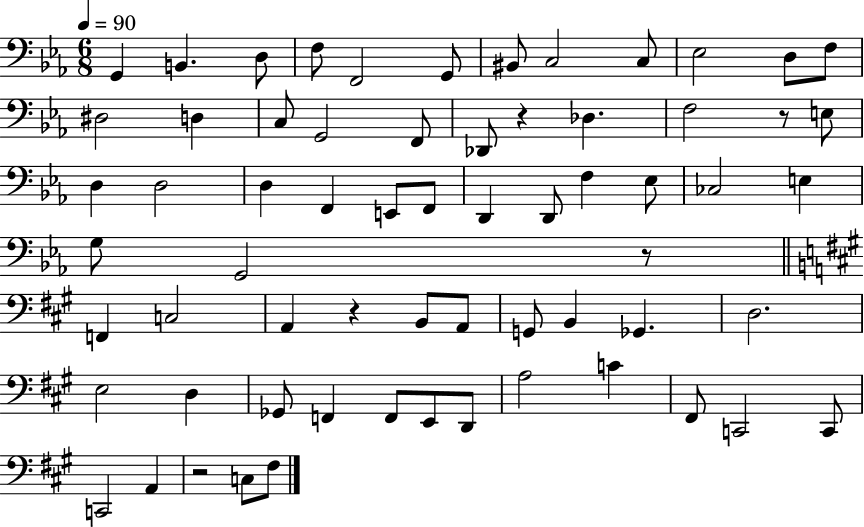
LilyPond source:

{
  \clef bass
  \numericTimeSignature
  \time 6/8
  \key ees \major
  \tempo 4 = 90
  g,4 b,4. d8 | f8 f,2 g,8 | bis,8 c2 c8 | ees2 d8 f8 | \break dis2 d4 | c8 g,2 f,8 | des,8 r4 des4. | f2 r8 e8 | \break d4 d2 | d4 f,4 e,8 f,8 | d,4 d,8 f4 ees8 | ces2 e4 | \break g8 g,2 r8 | \bar "||" \break \key a \major f,4 c2 | a,4 r4 b,8 a,8 | g,8 b,4 ges,4. | d2. | \break e2 d4 | ges,8 f,4 f,8 e,8 d,8 | a2 c'4 | fis,8 c,2 c,8 | \break c,2 a,4 | r2 c8 fis8 | \bar "|."
}